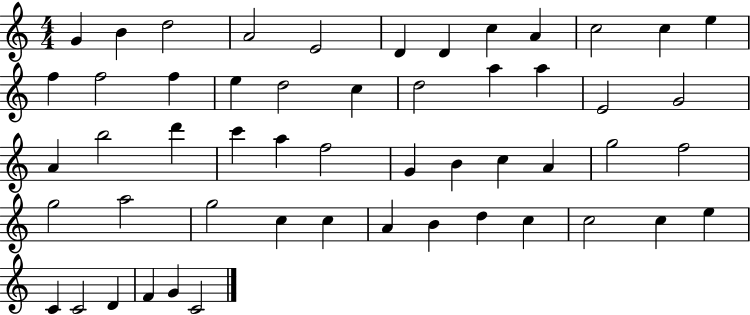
{
  \clef treble
  \numericTimeSignature
  \time 4/4
  \key c \major
  g'4 b'4 d''2 | a'2 e'2 | d'4 d'4 c''4 a'4 | c''2 c''4 e''4 | \break f''4 f''2 f''4 | e''4 d''2 c''4 | d''2 a''4 a''4 | e'2 g'2 | \break a'4 b''2 d'''4 | c'''4 a''4 f''2 | g'4 b'4 c''4 a'4 | g''2 f''2 | \break g''2 a''2 | g''2 c''4 c''4 | a'4 b'4 d''4 c''4 | c''2 c''4 e''4 | \break c'4 c'2 d'4 | f'4 g'4 c'2 | \bar "|."
}